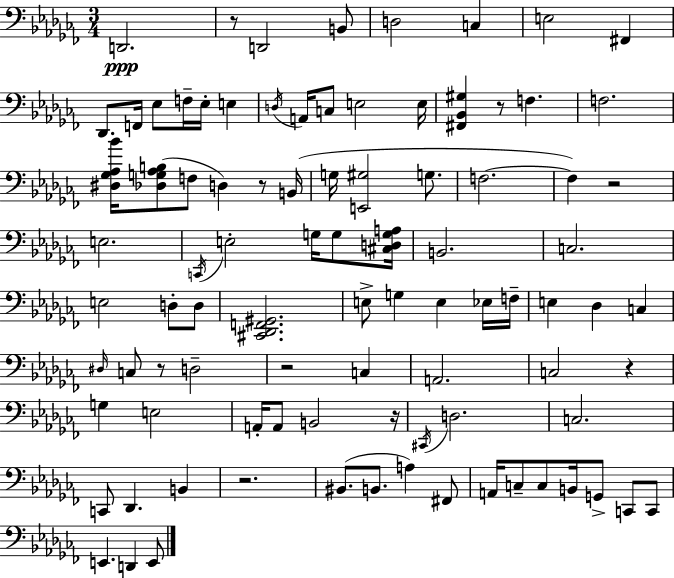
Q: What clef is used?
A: bass